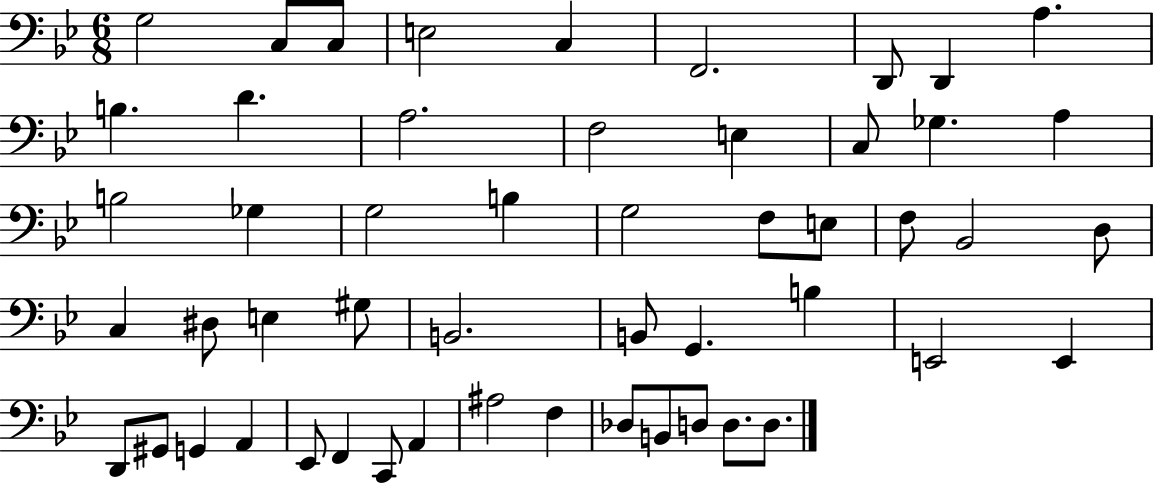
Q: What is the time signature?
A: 6/8